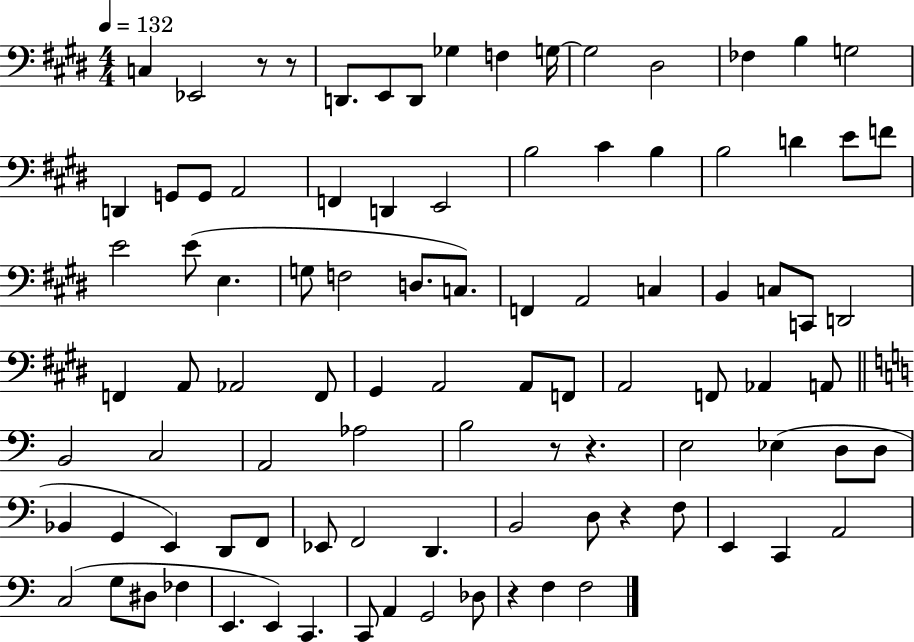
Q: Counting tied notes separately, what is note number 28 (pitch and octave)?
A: E4